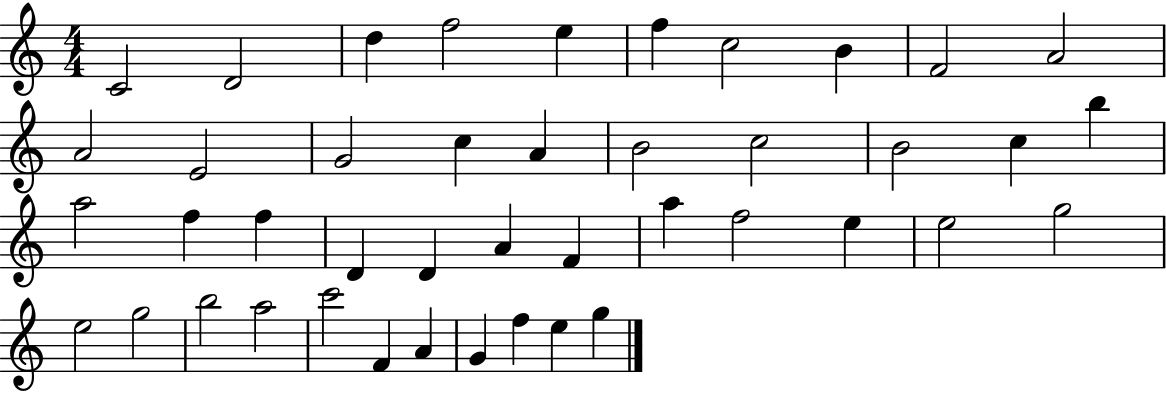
C4/h D4/h D5/q F5/h E5/q F5/q C5/h B4/q F4/h A4/h A4/h E4/h G4/h C5/q A4/q B4/h C5/h B4/h C5/q B5/q A5/h F5/q F5/q D4/q D4/q A4/q F4/q A5/q F5/h E5/q E5/h G5/h E5/h G5/h B5/h A5/h C6/h F4/q A4/q G4/q F5/q E5/q G5/q